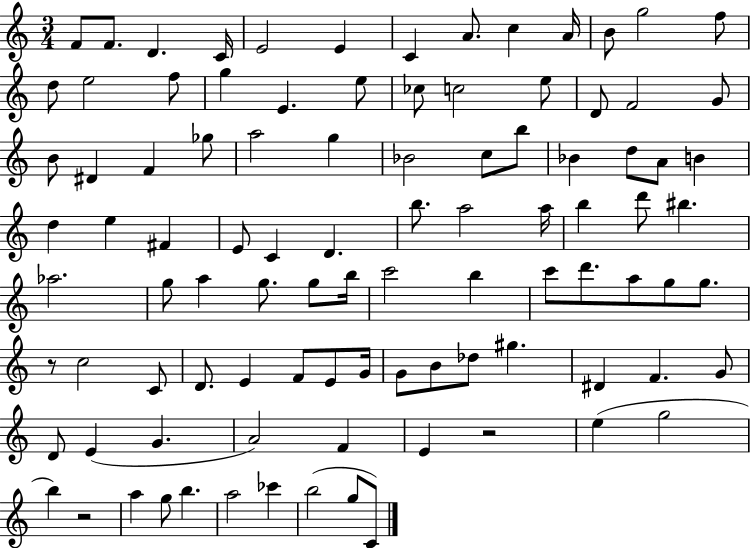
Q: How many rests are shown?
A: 3